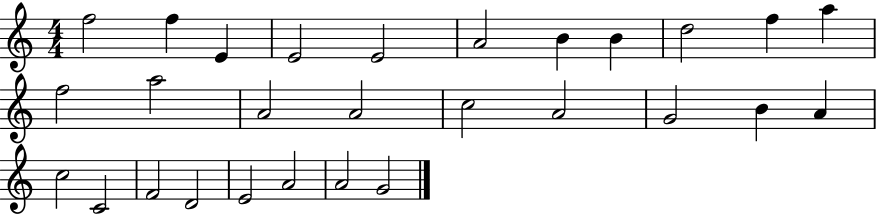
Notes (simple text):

F5/h F5/q E4/q E4/h E4/h A4/h B4/q B4/q D5/h F5/q A5/q F5/h A5/h A4/h A4/h C5/h A4/h G4/h B4/q A4/q C5/h C4/h F4/h D4/h E4/h A4/h A4/h G4/h